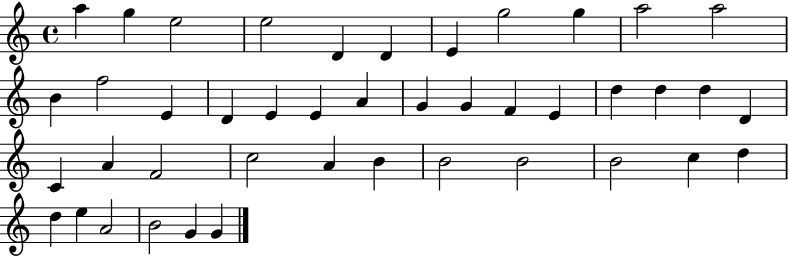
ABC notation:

X:1
T:
M:C
L:1/8
K:C
a2 g2 e4 | e4 D2 D2 | E2 g4 g2 | a4 a4 |
B2 f4 E2 | D2 E2 E2 A2 | G2 G2 F2 E2 | d2 d2 d2 D2 |
C2 A2 F4 | c4 A2 B2 | B4 B4 | B4 c2 d2 |
d2 e2 A4 | B4 G2 G2 |]